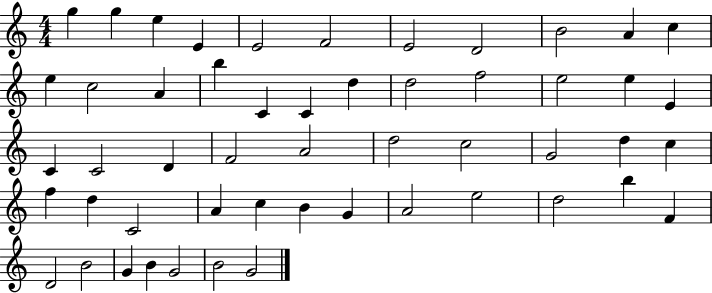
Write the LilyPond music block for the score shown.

{
  \clef treble
  \numericTimeSignature
  \time 4/4
  \key c \major
  g''4 g''4 e''4 e'4 | e'2 f'2 | e'2 d'2 | b'2 a'4 c''4 | \break e''4 c''2 a'4 | b''4 c'4 c'4 d''4 | d''2 f''2 | e''2 e''4 e'4 | \break c'4 c'2 d'4 | f'2 a'2 | d''2 c''2 | g'2 d''4 c''4 | \break f''4 d''4 c'2 | a'4 c''4 b'4 g'4 | a'2 e''2 | d''2 b''4 f'4 | \break d'2 b'2 | g'4 b'4 g'2 | b'2 g'2 | \bar "|."
}